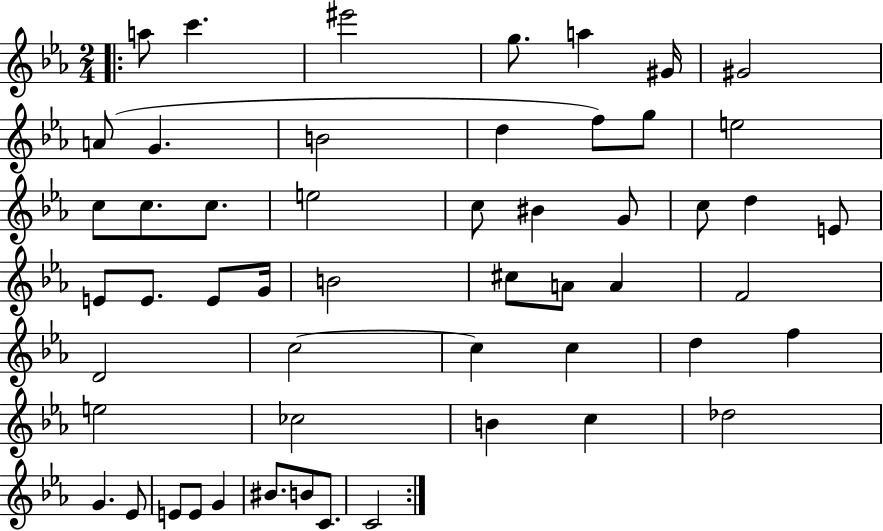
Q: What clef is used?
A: treble